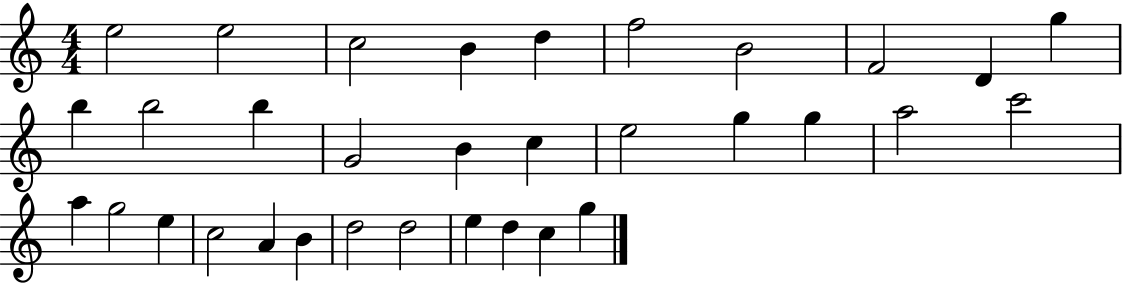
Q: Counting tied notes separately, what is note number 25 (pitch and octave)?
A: C5